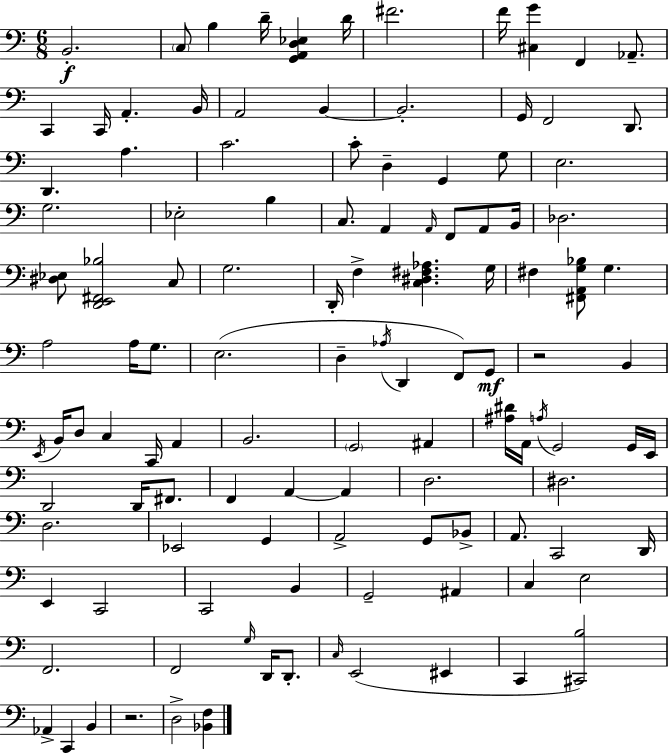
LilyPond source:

{
  \clef bass
  \numericTimeSignature
  \time 6/8
  \key a \minor
  b,2.-.\f | \parenthesize c8 b4 d'16-- <g, a, d ees>4 d'16 | fis'2. | f'16 <cis g'>4 f,4 aes,8.-- | \break c,4 c,16 a,4.-. b,16 | a,2 b,4~ | b,2.-. | g,16 f,2 d,8. | \break d,4. a4. | c'2. | c'8-. d4-- g,4 g8 | e2. | \break g2. | ees2-. b4 | c8. a,4 \grace { a,16 } f,8 a,8 b,16 | des2. | \break <dis ees>8 <d, e, fis, bes>2 c8 | g2. | d,16-. f4-> <c dis fis aes>4. g16 | fis4 <fis, a, g bes>8 g4. | \break a2 a16 g8. | e2.( | d4-- \acciaccatura { aes16 } d,4 f,8) g,8\mf | r2 b,4 | \break \acciaccatura { e,16 } b,16 d8 c4 c,16 a,4 | b,2. | \parenthesize g,2 ais,4 | <ais dis'>16 a,16 \acciaccatura { a16 } g,2 g,16 e,16 | \break d,2 d,16 fis,8. | f,4 a,4~ a,4 | d2. | dis2. | \break d2. | ees,2 g,4 | a,2-> g,8 bes,8-> | a,8. c,2 d,16 | \break e,4 c,2 | c,2 b,4 | g,2-- ais,4 | c4 e2 | \break f,2. | f,2 \grace { g16 } d,16 d,8.-. | \grace { c16 }( e,2 eis,4 | c,4 <cis, b>2) | \break aes,4-> c,4 b,4 | r2. | d2-> <bes, f>4 | \bar "|."
}